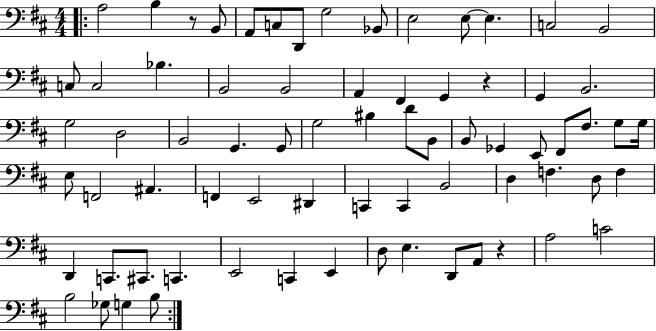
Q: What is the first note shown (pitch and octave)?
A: A3